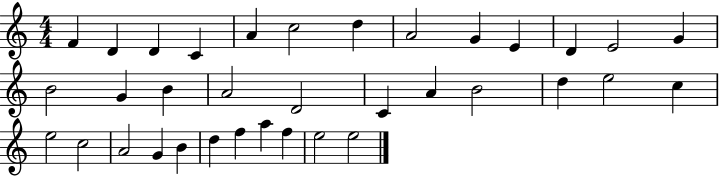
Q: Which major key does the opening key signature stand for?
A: C major